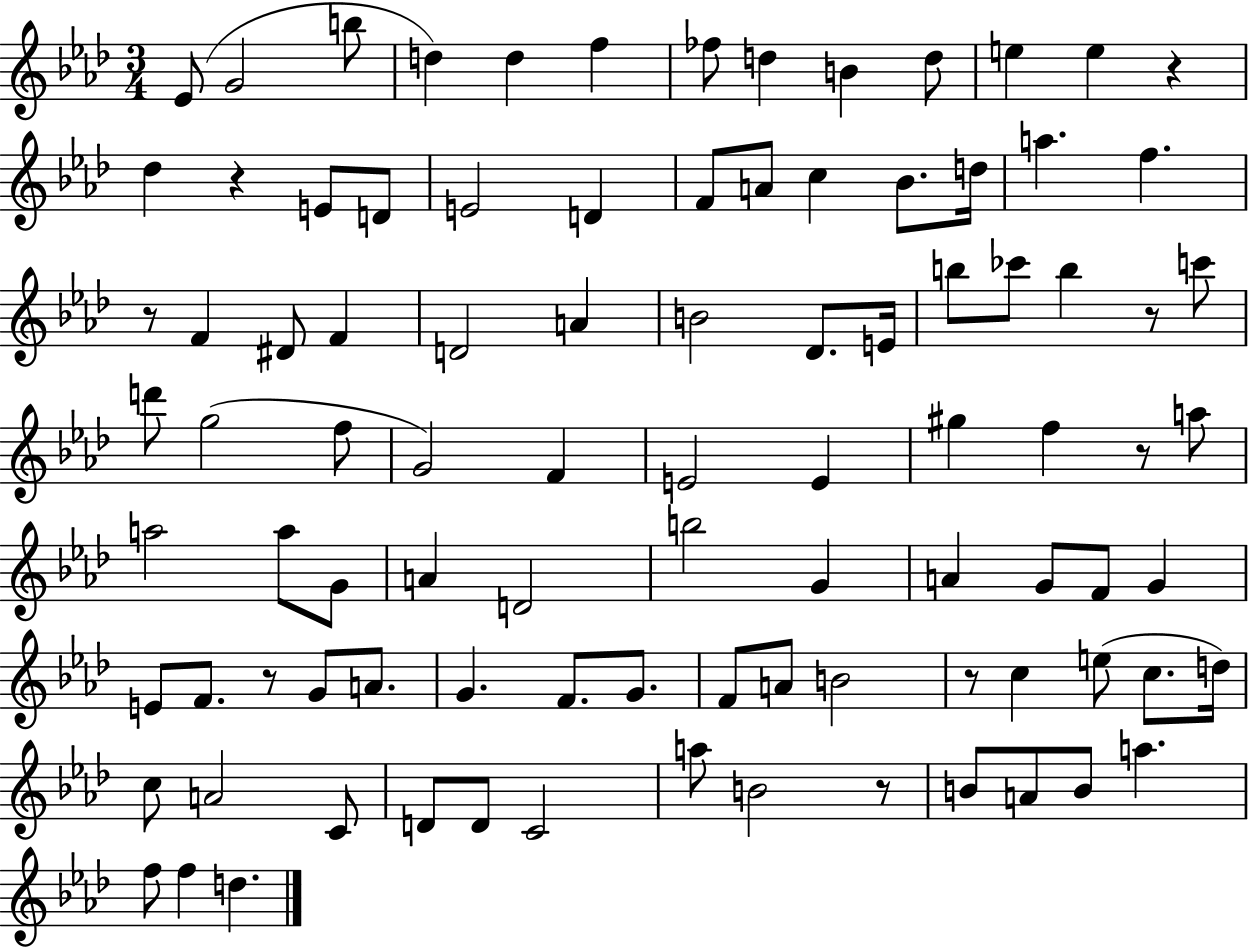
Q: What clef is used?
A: treble